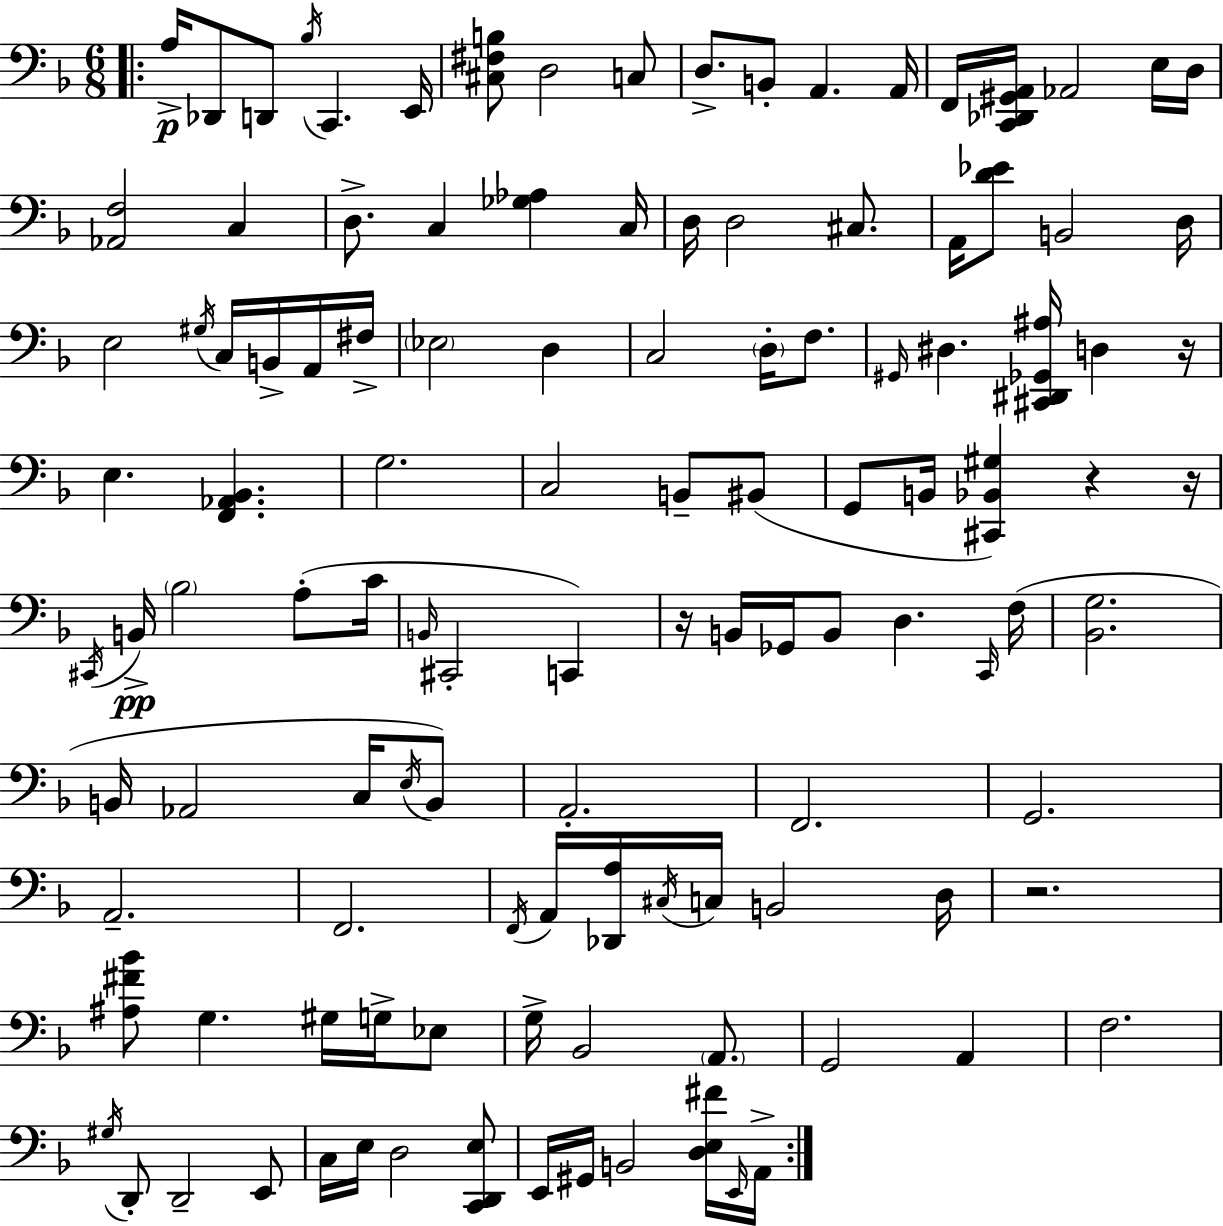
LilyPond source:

{
  \clef bass
  \numericTimeSignature
  \time 6/8
  \key f \major
  \repeat volta 2 { \bar ".|:" a16->\p des,8 d,8 \acciaccatura { bes16 } c,4. e,16 | <cis fis b>8 d2 c8 | d8.-> b,8-. a,4. a,16 | f,16 <c, des, gis, a,>16 aes,2 e16 d16 | \break <aes, f>2 c4 | d8.-> c4 <ges aes>4 c16 | d16 d2 cis8. | a,16 <d' ees'>8 b,2 d16 | \break e2 \acciaccatura { gis16 } c16 b,16-> a,16 fis16-> | \parenthesize ees2 d4 | c2 \parenthesize d16-. f8. | \grace { gis,16 } dis4. <cis, dis, ges, ais>16 d4 r16 | \break e4. <f, aes, bes,>4. | g2. | c2 b,8-- bis,8( | g,8 b,16 <cis, bes, gis>4) r4 r16 | \break \acciaccatura { cis,16 }\pp b,16-> \parenthesize bes2 a8-.( c'16 | \grace { b,16 } cis,2-. c,4) | r16 b,16 ges,16 b,8 d4. \grace { c,16 } f16( | <bes, g>2. | \break b,16 aes,2 c16 \acciaccatura { e16 }) b,8 | a,2.-. | f,2. | g,2. | \break a,2.-- | f,2. | \acciaccatura { f,16 } a,16 <des, a>16 \acciaccatura { cis16 } c16 b,2 d16 | r2. | \break <ais fis' bes'>8 g4. gis16 g16-> ees8 | g16-> bes,2 \parenthesize a,8. | g,2 a,4 | f2. | \break \acciaccatura { gis16 } d,8-. d,2-- e,8 | c16 e16 d2 <c, d, e>8 | e,16 gis,16 b,2 <d e fis'>16 \grace { e,16 } a,16-> | }
}